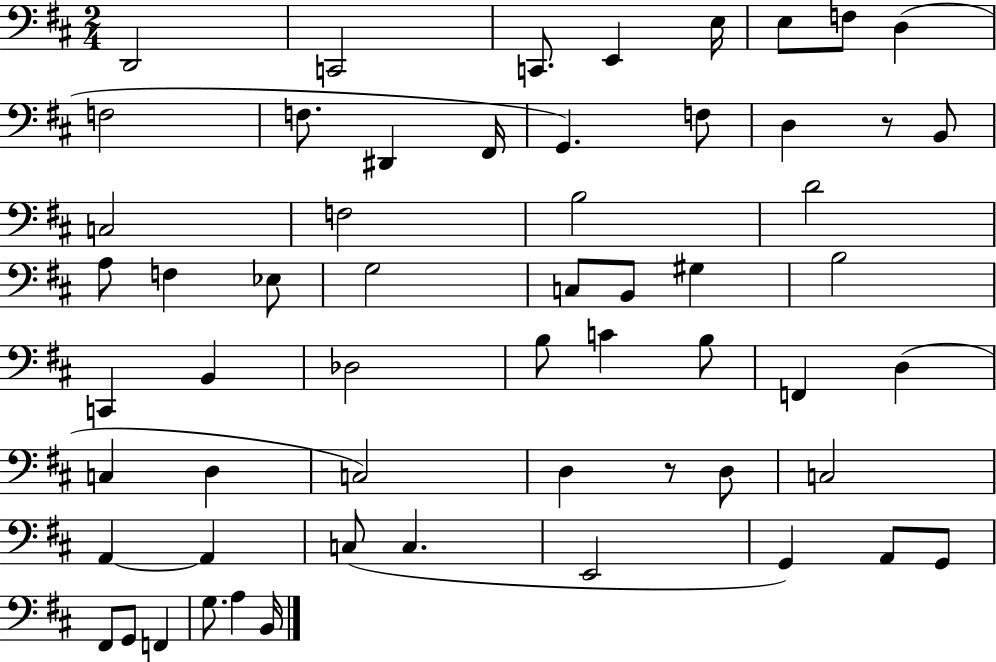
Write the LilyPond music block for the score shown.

{
  \clef bass
  \numericTimeSignature
  \time 2/4
  \key d \major
  d,2 | c,2 | c,8. e,4 e16 | e8 f8 d4( | \break f2 | f8. dis,4 fis,16 | g,4.) f8 | d4 r8 b,8 | \break c2 | f2 | b2 | d'2 | \break a8 f4 ees8 | g2 | c8 b,8 gis4 | b2 | \break c,4 b,4 | des2 | b8 c'4 b8 | f,4 d4( | \break c4 d4 | c2) | d4 r8 d8 | c2 | \break a,4~ a,4 | c8( c4. | e,2 | g,4) a,8 g,8 | \break fis,8 g,8 f,4 | g8. a4 b,16 | \bar "|."
}